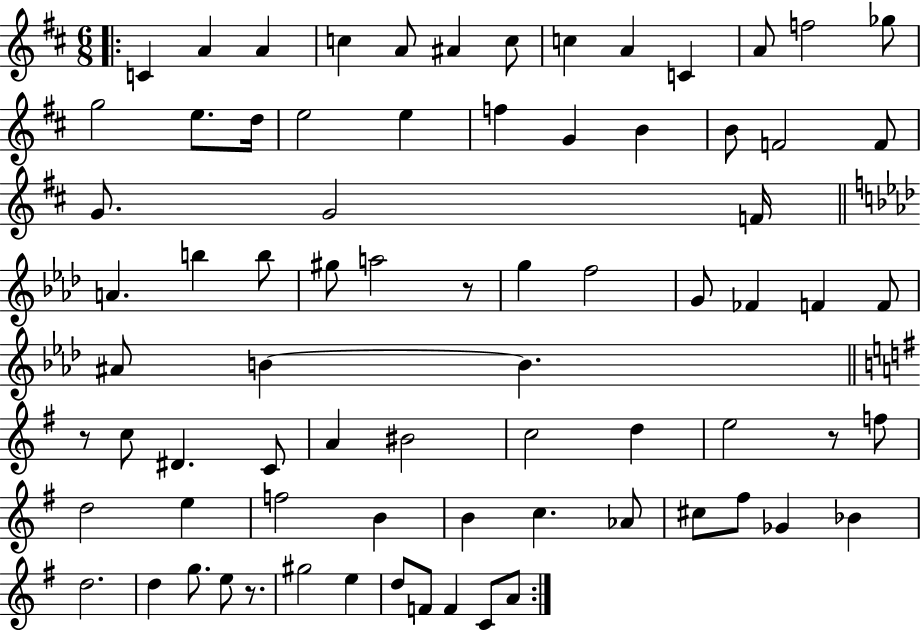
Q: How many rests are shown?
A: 4